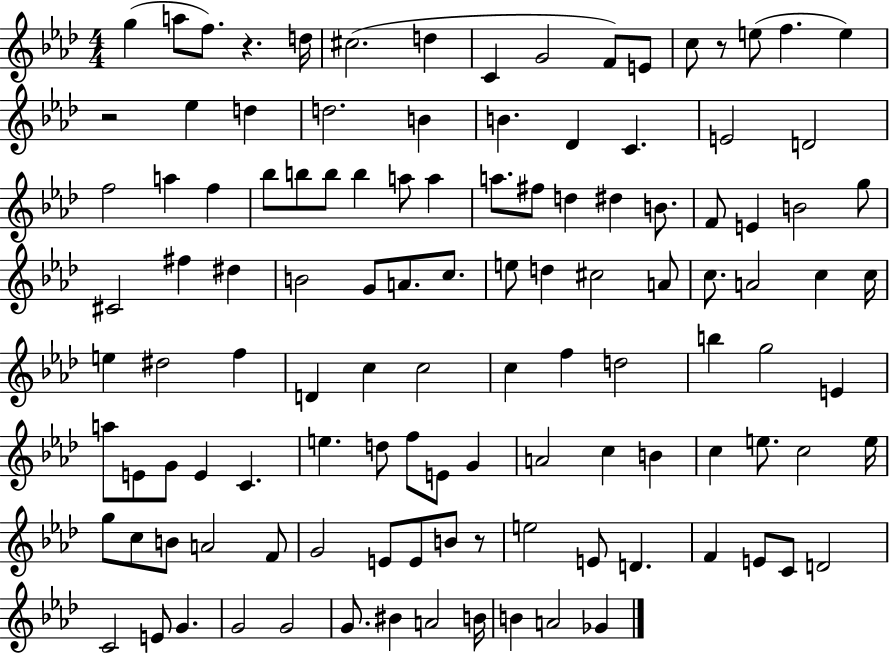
G5/q A5/e F5/e. R/q. D5/s C#5/h. D5/q C4/q G4/h F4/e E4/e C5/e R/e E5/e F5/q. E5/q R/h Eb5/q D5/q D5/h. B4/q B4/q. Db4/q C4/q. E4/h D4/h F5/h A5/q F5/q Bb5/e B5/e B5/e B5/q A5/e A5/q A5/e. F#5/e D5/q D#5/q B4/e. F4/e E4/q B4/h G5/e C#4/h F#5/q D#5/q B4/h G4/e A4/e. C5/e. E5/e D5/q C#5/h A4/e C5/e. A4/h C5/q C5/s E5/q D#5/h F5/q D4/q C5/q C5/h C5/q F5/q D5/h B5/q G5/h E4/q A5/e E4/e G4/e E4/q C4/q. E5/q. D5/e F5/e E4/e G4/q A4/h C5/q B4/q C5/q E5/e. C5/h E5/s G5/e C5/e B4/e A4/h F4/e G4/h E4/e E4/e B4/e R/e E5/h E4/e D4/q. F4/q E4/e C4/e D4/h C4/h E4/e G4/q. G4/h G4/h G4/e. B#4/q A4/h B4/s B4/q A4/h Gb4/q